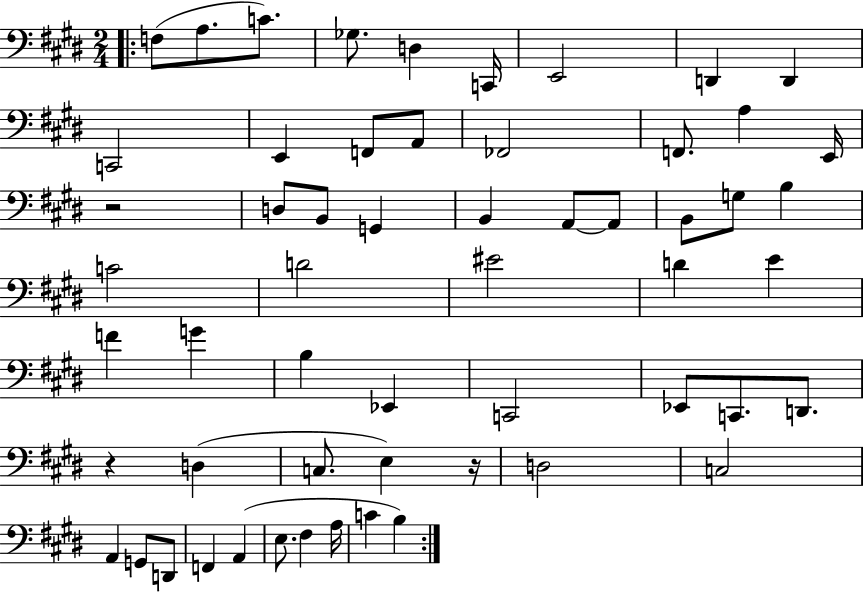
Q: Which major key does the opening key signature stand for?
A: E major